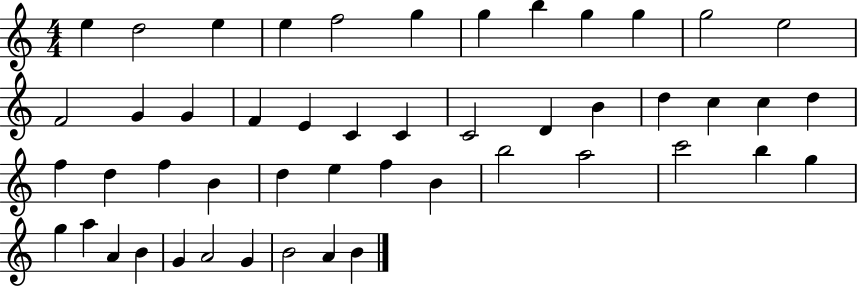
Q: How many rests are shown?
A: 0